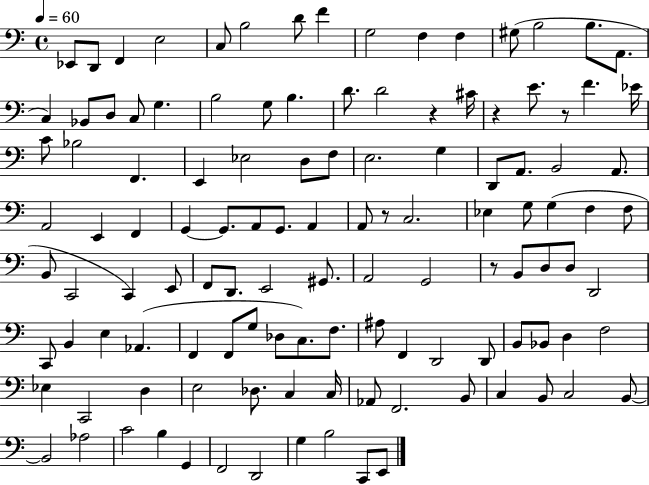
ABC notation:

X:1
T:
M:C
L:1/8
Q:1/4=60
K:C clef=bass
_E,, D,, F,,2 =E,4 | C, B,4 D F2 | G,4 F,2 F,2 | (^G, B,4 B,3/2 A,,3/2 |
C,2) _B,, D, C, G,3 | B,4 G, B,3 | D3/2 D4 z2 ^C/2 | z2 E3/2 z F3 _E/2 |
C _B,4 F,,3 | E,,2 _E,4 D, F, | E,6 G,2 | D,, A,,3/2 B,,4 A,,3/2 |
A,,4 E,,2 F,,2 | G,,2- G,,3/2 A,, G,,3/2 A,,2 | A,, z C,6 | _E,2 G, (G,2 F,2 F, |
B,, C,,4 C,,2) E,, | F,, D,,3/2 E,,4 ^G,,3/2 | A,,4 G,,4 | z B,, D, D, D,,4 |
C,, B,,2 E,2 (_A,,3 | F,,2 F,, G, _D, C,3/2) F,3/2 | ^A, F,,2 D,,4 D,, | B,, _B,, D,2 F,4 |
_E,2 C,,4 D,2 | E,4 _D,3/2 C,2 C,/2 | _A,, F,,6 B,, | C,2 B,, C,4 B,,- |
B,,4 _A,4 | C4 B,2 G,,2 | F,,4 D,,4 | G,2 B,4 C,, E,, |]